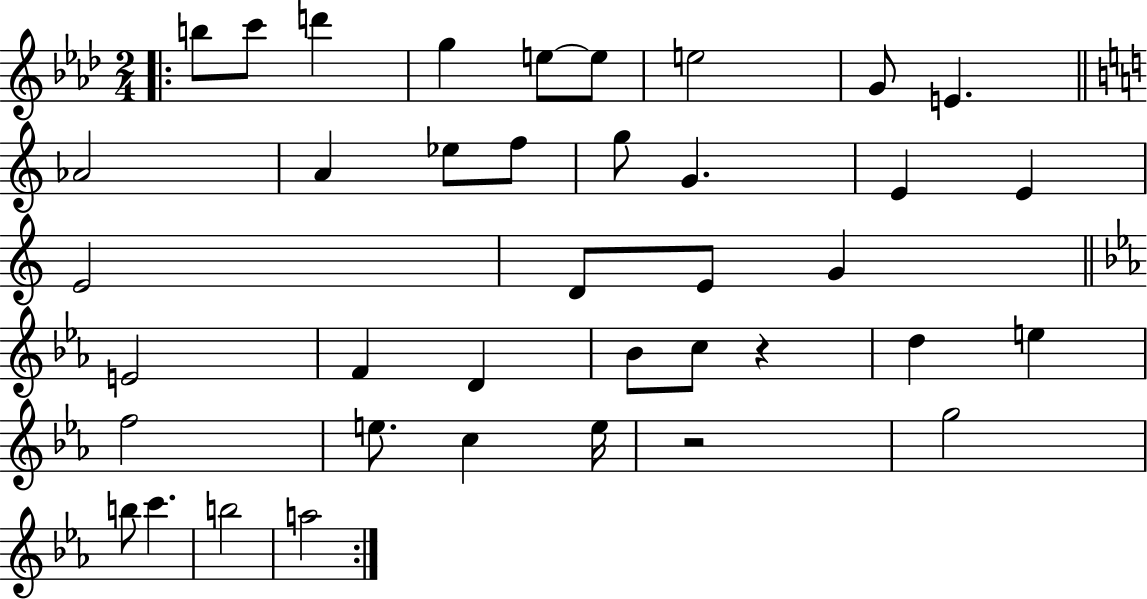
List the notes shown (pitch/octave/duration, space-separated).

B5/e C6/e D6/q G5/q E5/e E5/e E5/h G4/e E4/q. Ab4/h A4/q Eb5/e F5/e G5/e G4/q. E4/q E4/q E4/h D4/e E4/e G4/q E4/h F4/q D4/q Bb4/e C5/e R/q D5/q E5/q F5/h E5/e. C5/q E5/s R/h G5/h B5/e C6/q. B5/h A5/h